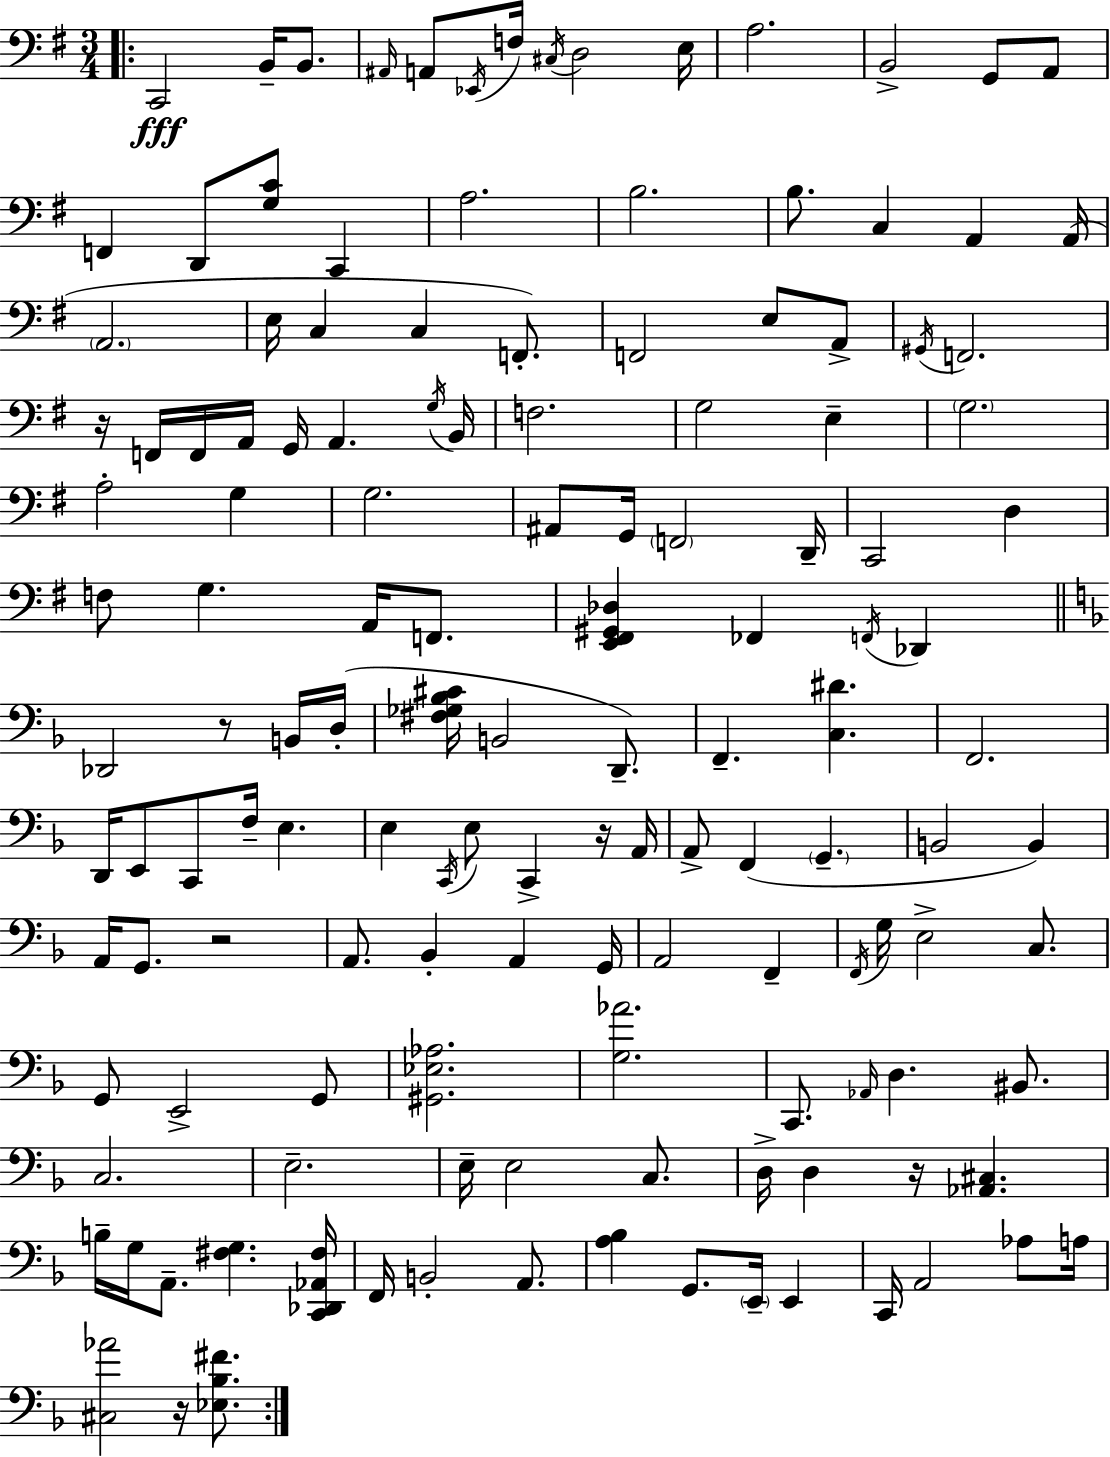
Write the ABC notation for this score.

X:1
T:
M:3/4
L:1/8
K:Em clef=bass
|: !fff!C,,4 !tenuto!B,,/2 B,,3/2 | {^A,,/2} =A,, {/_E,,/2} =F,/2 {/^C,/2} D,4 =E,/2 | A,6 | !accent!B,,4 G,, A,, |
=F,,2 D,, [G,C] C,,2 | A,6 | B,6 | B,3/2 C,2 A,,2 (A,,/2 |
A,,6 | E,/2 C,2 C,2 .=F,,3/2) | =F,,4 E, !accent!A,, | {/^G,,/2} =F,,6 |
z/2 =F,,/2 =F,,/2 A,,/2 G,,/2 A,,3 {/G,/2} B,,/2 | =F,6 | G,4 !tenuto!E,2 | G,6 |
.A,4 G,2 | G,6 | ^A,, G,,/2 =F,,4 !tenuto!D,,/2 | C,,4 D,2 |
=F, G,3 A,,/2 =F,,3/2 | [E,,F,,^G,,_D,]2 _F,,2 {/=F,,/2} _D,,2 ||
K:F clef=bass
_D,,4 z =B,,/2 (.=D,/2 | [^F,_G,B,^C]/2 =B,,4 !tenuto!D,,3/2) | !tenuto!F,,3 [C,^D]3 | F,,6 |
D,,/2 E,, C,, !tenuto!F,/2 E,3 | E,2 {/C,,/2} E, !accent!C,,2 z/2 A,,/2 | !accent!A,, (F,,2 !tenuto!G,,3 | =B,,4 =B,,2) |
A,,/2 G,,3/2 z4 | A,,3/2 .B,,2 A,,2 G,,/2 | A,,4 !tenuto!F,,2 | {/F,,/2} G,/2 !accent!E,4 C,3/2 |
G,, !accent!E,,4 G,, | [^G,,_E,_A,]6 | [G,_A]6 | C,,3/2 {_A,,/2} D,3 ^B,,3/2 |
C,6 | !tenuto!E,6 | !tenuto!E,/2 E,4 C,3/2 | !accent!D,/2 D,2 z/2 [_A,,^C,]3 |
!tenuto!=B,/2 G,/2 !tenuto!A,,3/2 [^F,G,]3 [C,,_D,,_A,,^F,]/2 | F,,/2 .=B,,4 A,,3/2 | [A,B,]2 G,,3/2 !tenuto!E,,/2 E,,2 | C,,/2 A,,4 _A, =A,/2 |
[^C,_A]4 z/2 [_E,B,^F]3/2 :|